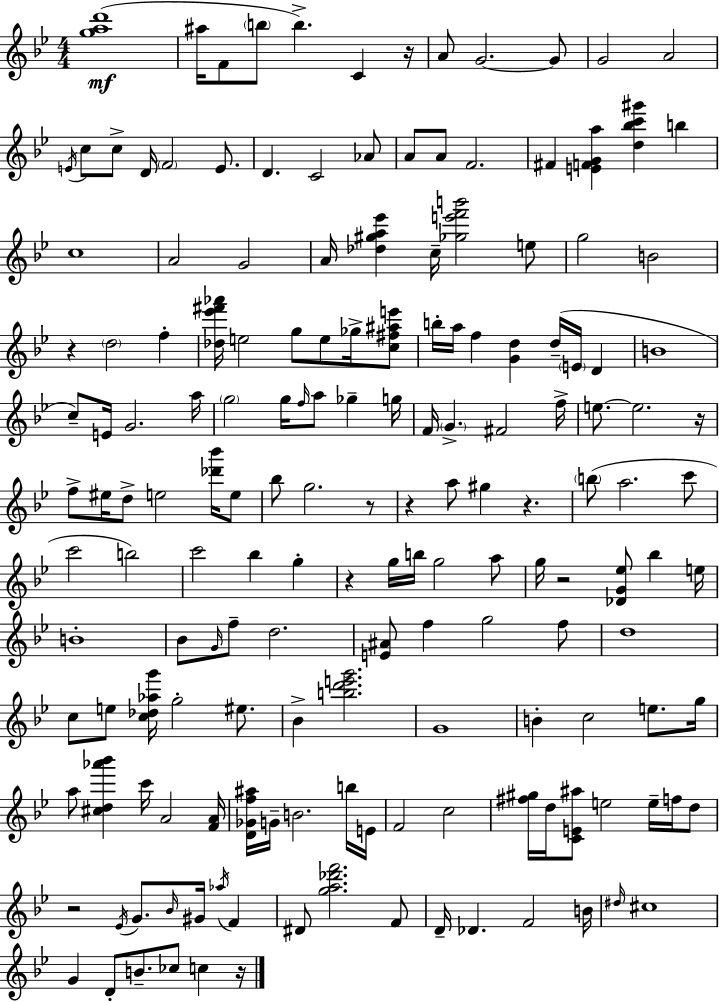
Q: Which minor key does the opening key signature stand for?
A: G minor